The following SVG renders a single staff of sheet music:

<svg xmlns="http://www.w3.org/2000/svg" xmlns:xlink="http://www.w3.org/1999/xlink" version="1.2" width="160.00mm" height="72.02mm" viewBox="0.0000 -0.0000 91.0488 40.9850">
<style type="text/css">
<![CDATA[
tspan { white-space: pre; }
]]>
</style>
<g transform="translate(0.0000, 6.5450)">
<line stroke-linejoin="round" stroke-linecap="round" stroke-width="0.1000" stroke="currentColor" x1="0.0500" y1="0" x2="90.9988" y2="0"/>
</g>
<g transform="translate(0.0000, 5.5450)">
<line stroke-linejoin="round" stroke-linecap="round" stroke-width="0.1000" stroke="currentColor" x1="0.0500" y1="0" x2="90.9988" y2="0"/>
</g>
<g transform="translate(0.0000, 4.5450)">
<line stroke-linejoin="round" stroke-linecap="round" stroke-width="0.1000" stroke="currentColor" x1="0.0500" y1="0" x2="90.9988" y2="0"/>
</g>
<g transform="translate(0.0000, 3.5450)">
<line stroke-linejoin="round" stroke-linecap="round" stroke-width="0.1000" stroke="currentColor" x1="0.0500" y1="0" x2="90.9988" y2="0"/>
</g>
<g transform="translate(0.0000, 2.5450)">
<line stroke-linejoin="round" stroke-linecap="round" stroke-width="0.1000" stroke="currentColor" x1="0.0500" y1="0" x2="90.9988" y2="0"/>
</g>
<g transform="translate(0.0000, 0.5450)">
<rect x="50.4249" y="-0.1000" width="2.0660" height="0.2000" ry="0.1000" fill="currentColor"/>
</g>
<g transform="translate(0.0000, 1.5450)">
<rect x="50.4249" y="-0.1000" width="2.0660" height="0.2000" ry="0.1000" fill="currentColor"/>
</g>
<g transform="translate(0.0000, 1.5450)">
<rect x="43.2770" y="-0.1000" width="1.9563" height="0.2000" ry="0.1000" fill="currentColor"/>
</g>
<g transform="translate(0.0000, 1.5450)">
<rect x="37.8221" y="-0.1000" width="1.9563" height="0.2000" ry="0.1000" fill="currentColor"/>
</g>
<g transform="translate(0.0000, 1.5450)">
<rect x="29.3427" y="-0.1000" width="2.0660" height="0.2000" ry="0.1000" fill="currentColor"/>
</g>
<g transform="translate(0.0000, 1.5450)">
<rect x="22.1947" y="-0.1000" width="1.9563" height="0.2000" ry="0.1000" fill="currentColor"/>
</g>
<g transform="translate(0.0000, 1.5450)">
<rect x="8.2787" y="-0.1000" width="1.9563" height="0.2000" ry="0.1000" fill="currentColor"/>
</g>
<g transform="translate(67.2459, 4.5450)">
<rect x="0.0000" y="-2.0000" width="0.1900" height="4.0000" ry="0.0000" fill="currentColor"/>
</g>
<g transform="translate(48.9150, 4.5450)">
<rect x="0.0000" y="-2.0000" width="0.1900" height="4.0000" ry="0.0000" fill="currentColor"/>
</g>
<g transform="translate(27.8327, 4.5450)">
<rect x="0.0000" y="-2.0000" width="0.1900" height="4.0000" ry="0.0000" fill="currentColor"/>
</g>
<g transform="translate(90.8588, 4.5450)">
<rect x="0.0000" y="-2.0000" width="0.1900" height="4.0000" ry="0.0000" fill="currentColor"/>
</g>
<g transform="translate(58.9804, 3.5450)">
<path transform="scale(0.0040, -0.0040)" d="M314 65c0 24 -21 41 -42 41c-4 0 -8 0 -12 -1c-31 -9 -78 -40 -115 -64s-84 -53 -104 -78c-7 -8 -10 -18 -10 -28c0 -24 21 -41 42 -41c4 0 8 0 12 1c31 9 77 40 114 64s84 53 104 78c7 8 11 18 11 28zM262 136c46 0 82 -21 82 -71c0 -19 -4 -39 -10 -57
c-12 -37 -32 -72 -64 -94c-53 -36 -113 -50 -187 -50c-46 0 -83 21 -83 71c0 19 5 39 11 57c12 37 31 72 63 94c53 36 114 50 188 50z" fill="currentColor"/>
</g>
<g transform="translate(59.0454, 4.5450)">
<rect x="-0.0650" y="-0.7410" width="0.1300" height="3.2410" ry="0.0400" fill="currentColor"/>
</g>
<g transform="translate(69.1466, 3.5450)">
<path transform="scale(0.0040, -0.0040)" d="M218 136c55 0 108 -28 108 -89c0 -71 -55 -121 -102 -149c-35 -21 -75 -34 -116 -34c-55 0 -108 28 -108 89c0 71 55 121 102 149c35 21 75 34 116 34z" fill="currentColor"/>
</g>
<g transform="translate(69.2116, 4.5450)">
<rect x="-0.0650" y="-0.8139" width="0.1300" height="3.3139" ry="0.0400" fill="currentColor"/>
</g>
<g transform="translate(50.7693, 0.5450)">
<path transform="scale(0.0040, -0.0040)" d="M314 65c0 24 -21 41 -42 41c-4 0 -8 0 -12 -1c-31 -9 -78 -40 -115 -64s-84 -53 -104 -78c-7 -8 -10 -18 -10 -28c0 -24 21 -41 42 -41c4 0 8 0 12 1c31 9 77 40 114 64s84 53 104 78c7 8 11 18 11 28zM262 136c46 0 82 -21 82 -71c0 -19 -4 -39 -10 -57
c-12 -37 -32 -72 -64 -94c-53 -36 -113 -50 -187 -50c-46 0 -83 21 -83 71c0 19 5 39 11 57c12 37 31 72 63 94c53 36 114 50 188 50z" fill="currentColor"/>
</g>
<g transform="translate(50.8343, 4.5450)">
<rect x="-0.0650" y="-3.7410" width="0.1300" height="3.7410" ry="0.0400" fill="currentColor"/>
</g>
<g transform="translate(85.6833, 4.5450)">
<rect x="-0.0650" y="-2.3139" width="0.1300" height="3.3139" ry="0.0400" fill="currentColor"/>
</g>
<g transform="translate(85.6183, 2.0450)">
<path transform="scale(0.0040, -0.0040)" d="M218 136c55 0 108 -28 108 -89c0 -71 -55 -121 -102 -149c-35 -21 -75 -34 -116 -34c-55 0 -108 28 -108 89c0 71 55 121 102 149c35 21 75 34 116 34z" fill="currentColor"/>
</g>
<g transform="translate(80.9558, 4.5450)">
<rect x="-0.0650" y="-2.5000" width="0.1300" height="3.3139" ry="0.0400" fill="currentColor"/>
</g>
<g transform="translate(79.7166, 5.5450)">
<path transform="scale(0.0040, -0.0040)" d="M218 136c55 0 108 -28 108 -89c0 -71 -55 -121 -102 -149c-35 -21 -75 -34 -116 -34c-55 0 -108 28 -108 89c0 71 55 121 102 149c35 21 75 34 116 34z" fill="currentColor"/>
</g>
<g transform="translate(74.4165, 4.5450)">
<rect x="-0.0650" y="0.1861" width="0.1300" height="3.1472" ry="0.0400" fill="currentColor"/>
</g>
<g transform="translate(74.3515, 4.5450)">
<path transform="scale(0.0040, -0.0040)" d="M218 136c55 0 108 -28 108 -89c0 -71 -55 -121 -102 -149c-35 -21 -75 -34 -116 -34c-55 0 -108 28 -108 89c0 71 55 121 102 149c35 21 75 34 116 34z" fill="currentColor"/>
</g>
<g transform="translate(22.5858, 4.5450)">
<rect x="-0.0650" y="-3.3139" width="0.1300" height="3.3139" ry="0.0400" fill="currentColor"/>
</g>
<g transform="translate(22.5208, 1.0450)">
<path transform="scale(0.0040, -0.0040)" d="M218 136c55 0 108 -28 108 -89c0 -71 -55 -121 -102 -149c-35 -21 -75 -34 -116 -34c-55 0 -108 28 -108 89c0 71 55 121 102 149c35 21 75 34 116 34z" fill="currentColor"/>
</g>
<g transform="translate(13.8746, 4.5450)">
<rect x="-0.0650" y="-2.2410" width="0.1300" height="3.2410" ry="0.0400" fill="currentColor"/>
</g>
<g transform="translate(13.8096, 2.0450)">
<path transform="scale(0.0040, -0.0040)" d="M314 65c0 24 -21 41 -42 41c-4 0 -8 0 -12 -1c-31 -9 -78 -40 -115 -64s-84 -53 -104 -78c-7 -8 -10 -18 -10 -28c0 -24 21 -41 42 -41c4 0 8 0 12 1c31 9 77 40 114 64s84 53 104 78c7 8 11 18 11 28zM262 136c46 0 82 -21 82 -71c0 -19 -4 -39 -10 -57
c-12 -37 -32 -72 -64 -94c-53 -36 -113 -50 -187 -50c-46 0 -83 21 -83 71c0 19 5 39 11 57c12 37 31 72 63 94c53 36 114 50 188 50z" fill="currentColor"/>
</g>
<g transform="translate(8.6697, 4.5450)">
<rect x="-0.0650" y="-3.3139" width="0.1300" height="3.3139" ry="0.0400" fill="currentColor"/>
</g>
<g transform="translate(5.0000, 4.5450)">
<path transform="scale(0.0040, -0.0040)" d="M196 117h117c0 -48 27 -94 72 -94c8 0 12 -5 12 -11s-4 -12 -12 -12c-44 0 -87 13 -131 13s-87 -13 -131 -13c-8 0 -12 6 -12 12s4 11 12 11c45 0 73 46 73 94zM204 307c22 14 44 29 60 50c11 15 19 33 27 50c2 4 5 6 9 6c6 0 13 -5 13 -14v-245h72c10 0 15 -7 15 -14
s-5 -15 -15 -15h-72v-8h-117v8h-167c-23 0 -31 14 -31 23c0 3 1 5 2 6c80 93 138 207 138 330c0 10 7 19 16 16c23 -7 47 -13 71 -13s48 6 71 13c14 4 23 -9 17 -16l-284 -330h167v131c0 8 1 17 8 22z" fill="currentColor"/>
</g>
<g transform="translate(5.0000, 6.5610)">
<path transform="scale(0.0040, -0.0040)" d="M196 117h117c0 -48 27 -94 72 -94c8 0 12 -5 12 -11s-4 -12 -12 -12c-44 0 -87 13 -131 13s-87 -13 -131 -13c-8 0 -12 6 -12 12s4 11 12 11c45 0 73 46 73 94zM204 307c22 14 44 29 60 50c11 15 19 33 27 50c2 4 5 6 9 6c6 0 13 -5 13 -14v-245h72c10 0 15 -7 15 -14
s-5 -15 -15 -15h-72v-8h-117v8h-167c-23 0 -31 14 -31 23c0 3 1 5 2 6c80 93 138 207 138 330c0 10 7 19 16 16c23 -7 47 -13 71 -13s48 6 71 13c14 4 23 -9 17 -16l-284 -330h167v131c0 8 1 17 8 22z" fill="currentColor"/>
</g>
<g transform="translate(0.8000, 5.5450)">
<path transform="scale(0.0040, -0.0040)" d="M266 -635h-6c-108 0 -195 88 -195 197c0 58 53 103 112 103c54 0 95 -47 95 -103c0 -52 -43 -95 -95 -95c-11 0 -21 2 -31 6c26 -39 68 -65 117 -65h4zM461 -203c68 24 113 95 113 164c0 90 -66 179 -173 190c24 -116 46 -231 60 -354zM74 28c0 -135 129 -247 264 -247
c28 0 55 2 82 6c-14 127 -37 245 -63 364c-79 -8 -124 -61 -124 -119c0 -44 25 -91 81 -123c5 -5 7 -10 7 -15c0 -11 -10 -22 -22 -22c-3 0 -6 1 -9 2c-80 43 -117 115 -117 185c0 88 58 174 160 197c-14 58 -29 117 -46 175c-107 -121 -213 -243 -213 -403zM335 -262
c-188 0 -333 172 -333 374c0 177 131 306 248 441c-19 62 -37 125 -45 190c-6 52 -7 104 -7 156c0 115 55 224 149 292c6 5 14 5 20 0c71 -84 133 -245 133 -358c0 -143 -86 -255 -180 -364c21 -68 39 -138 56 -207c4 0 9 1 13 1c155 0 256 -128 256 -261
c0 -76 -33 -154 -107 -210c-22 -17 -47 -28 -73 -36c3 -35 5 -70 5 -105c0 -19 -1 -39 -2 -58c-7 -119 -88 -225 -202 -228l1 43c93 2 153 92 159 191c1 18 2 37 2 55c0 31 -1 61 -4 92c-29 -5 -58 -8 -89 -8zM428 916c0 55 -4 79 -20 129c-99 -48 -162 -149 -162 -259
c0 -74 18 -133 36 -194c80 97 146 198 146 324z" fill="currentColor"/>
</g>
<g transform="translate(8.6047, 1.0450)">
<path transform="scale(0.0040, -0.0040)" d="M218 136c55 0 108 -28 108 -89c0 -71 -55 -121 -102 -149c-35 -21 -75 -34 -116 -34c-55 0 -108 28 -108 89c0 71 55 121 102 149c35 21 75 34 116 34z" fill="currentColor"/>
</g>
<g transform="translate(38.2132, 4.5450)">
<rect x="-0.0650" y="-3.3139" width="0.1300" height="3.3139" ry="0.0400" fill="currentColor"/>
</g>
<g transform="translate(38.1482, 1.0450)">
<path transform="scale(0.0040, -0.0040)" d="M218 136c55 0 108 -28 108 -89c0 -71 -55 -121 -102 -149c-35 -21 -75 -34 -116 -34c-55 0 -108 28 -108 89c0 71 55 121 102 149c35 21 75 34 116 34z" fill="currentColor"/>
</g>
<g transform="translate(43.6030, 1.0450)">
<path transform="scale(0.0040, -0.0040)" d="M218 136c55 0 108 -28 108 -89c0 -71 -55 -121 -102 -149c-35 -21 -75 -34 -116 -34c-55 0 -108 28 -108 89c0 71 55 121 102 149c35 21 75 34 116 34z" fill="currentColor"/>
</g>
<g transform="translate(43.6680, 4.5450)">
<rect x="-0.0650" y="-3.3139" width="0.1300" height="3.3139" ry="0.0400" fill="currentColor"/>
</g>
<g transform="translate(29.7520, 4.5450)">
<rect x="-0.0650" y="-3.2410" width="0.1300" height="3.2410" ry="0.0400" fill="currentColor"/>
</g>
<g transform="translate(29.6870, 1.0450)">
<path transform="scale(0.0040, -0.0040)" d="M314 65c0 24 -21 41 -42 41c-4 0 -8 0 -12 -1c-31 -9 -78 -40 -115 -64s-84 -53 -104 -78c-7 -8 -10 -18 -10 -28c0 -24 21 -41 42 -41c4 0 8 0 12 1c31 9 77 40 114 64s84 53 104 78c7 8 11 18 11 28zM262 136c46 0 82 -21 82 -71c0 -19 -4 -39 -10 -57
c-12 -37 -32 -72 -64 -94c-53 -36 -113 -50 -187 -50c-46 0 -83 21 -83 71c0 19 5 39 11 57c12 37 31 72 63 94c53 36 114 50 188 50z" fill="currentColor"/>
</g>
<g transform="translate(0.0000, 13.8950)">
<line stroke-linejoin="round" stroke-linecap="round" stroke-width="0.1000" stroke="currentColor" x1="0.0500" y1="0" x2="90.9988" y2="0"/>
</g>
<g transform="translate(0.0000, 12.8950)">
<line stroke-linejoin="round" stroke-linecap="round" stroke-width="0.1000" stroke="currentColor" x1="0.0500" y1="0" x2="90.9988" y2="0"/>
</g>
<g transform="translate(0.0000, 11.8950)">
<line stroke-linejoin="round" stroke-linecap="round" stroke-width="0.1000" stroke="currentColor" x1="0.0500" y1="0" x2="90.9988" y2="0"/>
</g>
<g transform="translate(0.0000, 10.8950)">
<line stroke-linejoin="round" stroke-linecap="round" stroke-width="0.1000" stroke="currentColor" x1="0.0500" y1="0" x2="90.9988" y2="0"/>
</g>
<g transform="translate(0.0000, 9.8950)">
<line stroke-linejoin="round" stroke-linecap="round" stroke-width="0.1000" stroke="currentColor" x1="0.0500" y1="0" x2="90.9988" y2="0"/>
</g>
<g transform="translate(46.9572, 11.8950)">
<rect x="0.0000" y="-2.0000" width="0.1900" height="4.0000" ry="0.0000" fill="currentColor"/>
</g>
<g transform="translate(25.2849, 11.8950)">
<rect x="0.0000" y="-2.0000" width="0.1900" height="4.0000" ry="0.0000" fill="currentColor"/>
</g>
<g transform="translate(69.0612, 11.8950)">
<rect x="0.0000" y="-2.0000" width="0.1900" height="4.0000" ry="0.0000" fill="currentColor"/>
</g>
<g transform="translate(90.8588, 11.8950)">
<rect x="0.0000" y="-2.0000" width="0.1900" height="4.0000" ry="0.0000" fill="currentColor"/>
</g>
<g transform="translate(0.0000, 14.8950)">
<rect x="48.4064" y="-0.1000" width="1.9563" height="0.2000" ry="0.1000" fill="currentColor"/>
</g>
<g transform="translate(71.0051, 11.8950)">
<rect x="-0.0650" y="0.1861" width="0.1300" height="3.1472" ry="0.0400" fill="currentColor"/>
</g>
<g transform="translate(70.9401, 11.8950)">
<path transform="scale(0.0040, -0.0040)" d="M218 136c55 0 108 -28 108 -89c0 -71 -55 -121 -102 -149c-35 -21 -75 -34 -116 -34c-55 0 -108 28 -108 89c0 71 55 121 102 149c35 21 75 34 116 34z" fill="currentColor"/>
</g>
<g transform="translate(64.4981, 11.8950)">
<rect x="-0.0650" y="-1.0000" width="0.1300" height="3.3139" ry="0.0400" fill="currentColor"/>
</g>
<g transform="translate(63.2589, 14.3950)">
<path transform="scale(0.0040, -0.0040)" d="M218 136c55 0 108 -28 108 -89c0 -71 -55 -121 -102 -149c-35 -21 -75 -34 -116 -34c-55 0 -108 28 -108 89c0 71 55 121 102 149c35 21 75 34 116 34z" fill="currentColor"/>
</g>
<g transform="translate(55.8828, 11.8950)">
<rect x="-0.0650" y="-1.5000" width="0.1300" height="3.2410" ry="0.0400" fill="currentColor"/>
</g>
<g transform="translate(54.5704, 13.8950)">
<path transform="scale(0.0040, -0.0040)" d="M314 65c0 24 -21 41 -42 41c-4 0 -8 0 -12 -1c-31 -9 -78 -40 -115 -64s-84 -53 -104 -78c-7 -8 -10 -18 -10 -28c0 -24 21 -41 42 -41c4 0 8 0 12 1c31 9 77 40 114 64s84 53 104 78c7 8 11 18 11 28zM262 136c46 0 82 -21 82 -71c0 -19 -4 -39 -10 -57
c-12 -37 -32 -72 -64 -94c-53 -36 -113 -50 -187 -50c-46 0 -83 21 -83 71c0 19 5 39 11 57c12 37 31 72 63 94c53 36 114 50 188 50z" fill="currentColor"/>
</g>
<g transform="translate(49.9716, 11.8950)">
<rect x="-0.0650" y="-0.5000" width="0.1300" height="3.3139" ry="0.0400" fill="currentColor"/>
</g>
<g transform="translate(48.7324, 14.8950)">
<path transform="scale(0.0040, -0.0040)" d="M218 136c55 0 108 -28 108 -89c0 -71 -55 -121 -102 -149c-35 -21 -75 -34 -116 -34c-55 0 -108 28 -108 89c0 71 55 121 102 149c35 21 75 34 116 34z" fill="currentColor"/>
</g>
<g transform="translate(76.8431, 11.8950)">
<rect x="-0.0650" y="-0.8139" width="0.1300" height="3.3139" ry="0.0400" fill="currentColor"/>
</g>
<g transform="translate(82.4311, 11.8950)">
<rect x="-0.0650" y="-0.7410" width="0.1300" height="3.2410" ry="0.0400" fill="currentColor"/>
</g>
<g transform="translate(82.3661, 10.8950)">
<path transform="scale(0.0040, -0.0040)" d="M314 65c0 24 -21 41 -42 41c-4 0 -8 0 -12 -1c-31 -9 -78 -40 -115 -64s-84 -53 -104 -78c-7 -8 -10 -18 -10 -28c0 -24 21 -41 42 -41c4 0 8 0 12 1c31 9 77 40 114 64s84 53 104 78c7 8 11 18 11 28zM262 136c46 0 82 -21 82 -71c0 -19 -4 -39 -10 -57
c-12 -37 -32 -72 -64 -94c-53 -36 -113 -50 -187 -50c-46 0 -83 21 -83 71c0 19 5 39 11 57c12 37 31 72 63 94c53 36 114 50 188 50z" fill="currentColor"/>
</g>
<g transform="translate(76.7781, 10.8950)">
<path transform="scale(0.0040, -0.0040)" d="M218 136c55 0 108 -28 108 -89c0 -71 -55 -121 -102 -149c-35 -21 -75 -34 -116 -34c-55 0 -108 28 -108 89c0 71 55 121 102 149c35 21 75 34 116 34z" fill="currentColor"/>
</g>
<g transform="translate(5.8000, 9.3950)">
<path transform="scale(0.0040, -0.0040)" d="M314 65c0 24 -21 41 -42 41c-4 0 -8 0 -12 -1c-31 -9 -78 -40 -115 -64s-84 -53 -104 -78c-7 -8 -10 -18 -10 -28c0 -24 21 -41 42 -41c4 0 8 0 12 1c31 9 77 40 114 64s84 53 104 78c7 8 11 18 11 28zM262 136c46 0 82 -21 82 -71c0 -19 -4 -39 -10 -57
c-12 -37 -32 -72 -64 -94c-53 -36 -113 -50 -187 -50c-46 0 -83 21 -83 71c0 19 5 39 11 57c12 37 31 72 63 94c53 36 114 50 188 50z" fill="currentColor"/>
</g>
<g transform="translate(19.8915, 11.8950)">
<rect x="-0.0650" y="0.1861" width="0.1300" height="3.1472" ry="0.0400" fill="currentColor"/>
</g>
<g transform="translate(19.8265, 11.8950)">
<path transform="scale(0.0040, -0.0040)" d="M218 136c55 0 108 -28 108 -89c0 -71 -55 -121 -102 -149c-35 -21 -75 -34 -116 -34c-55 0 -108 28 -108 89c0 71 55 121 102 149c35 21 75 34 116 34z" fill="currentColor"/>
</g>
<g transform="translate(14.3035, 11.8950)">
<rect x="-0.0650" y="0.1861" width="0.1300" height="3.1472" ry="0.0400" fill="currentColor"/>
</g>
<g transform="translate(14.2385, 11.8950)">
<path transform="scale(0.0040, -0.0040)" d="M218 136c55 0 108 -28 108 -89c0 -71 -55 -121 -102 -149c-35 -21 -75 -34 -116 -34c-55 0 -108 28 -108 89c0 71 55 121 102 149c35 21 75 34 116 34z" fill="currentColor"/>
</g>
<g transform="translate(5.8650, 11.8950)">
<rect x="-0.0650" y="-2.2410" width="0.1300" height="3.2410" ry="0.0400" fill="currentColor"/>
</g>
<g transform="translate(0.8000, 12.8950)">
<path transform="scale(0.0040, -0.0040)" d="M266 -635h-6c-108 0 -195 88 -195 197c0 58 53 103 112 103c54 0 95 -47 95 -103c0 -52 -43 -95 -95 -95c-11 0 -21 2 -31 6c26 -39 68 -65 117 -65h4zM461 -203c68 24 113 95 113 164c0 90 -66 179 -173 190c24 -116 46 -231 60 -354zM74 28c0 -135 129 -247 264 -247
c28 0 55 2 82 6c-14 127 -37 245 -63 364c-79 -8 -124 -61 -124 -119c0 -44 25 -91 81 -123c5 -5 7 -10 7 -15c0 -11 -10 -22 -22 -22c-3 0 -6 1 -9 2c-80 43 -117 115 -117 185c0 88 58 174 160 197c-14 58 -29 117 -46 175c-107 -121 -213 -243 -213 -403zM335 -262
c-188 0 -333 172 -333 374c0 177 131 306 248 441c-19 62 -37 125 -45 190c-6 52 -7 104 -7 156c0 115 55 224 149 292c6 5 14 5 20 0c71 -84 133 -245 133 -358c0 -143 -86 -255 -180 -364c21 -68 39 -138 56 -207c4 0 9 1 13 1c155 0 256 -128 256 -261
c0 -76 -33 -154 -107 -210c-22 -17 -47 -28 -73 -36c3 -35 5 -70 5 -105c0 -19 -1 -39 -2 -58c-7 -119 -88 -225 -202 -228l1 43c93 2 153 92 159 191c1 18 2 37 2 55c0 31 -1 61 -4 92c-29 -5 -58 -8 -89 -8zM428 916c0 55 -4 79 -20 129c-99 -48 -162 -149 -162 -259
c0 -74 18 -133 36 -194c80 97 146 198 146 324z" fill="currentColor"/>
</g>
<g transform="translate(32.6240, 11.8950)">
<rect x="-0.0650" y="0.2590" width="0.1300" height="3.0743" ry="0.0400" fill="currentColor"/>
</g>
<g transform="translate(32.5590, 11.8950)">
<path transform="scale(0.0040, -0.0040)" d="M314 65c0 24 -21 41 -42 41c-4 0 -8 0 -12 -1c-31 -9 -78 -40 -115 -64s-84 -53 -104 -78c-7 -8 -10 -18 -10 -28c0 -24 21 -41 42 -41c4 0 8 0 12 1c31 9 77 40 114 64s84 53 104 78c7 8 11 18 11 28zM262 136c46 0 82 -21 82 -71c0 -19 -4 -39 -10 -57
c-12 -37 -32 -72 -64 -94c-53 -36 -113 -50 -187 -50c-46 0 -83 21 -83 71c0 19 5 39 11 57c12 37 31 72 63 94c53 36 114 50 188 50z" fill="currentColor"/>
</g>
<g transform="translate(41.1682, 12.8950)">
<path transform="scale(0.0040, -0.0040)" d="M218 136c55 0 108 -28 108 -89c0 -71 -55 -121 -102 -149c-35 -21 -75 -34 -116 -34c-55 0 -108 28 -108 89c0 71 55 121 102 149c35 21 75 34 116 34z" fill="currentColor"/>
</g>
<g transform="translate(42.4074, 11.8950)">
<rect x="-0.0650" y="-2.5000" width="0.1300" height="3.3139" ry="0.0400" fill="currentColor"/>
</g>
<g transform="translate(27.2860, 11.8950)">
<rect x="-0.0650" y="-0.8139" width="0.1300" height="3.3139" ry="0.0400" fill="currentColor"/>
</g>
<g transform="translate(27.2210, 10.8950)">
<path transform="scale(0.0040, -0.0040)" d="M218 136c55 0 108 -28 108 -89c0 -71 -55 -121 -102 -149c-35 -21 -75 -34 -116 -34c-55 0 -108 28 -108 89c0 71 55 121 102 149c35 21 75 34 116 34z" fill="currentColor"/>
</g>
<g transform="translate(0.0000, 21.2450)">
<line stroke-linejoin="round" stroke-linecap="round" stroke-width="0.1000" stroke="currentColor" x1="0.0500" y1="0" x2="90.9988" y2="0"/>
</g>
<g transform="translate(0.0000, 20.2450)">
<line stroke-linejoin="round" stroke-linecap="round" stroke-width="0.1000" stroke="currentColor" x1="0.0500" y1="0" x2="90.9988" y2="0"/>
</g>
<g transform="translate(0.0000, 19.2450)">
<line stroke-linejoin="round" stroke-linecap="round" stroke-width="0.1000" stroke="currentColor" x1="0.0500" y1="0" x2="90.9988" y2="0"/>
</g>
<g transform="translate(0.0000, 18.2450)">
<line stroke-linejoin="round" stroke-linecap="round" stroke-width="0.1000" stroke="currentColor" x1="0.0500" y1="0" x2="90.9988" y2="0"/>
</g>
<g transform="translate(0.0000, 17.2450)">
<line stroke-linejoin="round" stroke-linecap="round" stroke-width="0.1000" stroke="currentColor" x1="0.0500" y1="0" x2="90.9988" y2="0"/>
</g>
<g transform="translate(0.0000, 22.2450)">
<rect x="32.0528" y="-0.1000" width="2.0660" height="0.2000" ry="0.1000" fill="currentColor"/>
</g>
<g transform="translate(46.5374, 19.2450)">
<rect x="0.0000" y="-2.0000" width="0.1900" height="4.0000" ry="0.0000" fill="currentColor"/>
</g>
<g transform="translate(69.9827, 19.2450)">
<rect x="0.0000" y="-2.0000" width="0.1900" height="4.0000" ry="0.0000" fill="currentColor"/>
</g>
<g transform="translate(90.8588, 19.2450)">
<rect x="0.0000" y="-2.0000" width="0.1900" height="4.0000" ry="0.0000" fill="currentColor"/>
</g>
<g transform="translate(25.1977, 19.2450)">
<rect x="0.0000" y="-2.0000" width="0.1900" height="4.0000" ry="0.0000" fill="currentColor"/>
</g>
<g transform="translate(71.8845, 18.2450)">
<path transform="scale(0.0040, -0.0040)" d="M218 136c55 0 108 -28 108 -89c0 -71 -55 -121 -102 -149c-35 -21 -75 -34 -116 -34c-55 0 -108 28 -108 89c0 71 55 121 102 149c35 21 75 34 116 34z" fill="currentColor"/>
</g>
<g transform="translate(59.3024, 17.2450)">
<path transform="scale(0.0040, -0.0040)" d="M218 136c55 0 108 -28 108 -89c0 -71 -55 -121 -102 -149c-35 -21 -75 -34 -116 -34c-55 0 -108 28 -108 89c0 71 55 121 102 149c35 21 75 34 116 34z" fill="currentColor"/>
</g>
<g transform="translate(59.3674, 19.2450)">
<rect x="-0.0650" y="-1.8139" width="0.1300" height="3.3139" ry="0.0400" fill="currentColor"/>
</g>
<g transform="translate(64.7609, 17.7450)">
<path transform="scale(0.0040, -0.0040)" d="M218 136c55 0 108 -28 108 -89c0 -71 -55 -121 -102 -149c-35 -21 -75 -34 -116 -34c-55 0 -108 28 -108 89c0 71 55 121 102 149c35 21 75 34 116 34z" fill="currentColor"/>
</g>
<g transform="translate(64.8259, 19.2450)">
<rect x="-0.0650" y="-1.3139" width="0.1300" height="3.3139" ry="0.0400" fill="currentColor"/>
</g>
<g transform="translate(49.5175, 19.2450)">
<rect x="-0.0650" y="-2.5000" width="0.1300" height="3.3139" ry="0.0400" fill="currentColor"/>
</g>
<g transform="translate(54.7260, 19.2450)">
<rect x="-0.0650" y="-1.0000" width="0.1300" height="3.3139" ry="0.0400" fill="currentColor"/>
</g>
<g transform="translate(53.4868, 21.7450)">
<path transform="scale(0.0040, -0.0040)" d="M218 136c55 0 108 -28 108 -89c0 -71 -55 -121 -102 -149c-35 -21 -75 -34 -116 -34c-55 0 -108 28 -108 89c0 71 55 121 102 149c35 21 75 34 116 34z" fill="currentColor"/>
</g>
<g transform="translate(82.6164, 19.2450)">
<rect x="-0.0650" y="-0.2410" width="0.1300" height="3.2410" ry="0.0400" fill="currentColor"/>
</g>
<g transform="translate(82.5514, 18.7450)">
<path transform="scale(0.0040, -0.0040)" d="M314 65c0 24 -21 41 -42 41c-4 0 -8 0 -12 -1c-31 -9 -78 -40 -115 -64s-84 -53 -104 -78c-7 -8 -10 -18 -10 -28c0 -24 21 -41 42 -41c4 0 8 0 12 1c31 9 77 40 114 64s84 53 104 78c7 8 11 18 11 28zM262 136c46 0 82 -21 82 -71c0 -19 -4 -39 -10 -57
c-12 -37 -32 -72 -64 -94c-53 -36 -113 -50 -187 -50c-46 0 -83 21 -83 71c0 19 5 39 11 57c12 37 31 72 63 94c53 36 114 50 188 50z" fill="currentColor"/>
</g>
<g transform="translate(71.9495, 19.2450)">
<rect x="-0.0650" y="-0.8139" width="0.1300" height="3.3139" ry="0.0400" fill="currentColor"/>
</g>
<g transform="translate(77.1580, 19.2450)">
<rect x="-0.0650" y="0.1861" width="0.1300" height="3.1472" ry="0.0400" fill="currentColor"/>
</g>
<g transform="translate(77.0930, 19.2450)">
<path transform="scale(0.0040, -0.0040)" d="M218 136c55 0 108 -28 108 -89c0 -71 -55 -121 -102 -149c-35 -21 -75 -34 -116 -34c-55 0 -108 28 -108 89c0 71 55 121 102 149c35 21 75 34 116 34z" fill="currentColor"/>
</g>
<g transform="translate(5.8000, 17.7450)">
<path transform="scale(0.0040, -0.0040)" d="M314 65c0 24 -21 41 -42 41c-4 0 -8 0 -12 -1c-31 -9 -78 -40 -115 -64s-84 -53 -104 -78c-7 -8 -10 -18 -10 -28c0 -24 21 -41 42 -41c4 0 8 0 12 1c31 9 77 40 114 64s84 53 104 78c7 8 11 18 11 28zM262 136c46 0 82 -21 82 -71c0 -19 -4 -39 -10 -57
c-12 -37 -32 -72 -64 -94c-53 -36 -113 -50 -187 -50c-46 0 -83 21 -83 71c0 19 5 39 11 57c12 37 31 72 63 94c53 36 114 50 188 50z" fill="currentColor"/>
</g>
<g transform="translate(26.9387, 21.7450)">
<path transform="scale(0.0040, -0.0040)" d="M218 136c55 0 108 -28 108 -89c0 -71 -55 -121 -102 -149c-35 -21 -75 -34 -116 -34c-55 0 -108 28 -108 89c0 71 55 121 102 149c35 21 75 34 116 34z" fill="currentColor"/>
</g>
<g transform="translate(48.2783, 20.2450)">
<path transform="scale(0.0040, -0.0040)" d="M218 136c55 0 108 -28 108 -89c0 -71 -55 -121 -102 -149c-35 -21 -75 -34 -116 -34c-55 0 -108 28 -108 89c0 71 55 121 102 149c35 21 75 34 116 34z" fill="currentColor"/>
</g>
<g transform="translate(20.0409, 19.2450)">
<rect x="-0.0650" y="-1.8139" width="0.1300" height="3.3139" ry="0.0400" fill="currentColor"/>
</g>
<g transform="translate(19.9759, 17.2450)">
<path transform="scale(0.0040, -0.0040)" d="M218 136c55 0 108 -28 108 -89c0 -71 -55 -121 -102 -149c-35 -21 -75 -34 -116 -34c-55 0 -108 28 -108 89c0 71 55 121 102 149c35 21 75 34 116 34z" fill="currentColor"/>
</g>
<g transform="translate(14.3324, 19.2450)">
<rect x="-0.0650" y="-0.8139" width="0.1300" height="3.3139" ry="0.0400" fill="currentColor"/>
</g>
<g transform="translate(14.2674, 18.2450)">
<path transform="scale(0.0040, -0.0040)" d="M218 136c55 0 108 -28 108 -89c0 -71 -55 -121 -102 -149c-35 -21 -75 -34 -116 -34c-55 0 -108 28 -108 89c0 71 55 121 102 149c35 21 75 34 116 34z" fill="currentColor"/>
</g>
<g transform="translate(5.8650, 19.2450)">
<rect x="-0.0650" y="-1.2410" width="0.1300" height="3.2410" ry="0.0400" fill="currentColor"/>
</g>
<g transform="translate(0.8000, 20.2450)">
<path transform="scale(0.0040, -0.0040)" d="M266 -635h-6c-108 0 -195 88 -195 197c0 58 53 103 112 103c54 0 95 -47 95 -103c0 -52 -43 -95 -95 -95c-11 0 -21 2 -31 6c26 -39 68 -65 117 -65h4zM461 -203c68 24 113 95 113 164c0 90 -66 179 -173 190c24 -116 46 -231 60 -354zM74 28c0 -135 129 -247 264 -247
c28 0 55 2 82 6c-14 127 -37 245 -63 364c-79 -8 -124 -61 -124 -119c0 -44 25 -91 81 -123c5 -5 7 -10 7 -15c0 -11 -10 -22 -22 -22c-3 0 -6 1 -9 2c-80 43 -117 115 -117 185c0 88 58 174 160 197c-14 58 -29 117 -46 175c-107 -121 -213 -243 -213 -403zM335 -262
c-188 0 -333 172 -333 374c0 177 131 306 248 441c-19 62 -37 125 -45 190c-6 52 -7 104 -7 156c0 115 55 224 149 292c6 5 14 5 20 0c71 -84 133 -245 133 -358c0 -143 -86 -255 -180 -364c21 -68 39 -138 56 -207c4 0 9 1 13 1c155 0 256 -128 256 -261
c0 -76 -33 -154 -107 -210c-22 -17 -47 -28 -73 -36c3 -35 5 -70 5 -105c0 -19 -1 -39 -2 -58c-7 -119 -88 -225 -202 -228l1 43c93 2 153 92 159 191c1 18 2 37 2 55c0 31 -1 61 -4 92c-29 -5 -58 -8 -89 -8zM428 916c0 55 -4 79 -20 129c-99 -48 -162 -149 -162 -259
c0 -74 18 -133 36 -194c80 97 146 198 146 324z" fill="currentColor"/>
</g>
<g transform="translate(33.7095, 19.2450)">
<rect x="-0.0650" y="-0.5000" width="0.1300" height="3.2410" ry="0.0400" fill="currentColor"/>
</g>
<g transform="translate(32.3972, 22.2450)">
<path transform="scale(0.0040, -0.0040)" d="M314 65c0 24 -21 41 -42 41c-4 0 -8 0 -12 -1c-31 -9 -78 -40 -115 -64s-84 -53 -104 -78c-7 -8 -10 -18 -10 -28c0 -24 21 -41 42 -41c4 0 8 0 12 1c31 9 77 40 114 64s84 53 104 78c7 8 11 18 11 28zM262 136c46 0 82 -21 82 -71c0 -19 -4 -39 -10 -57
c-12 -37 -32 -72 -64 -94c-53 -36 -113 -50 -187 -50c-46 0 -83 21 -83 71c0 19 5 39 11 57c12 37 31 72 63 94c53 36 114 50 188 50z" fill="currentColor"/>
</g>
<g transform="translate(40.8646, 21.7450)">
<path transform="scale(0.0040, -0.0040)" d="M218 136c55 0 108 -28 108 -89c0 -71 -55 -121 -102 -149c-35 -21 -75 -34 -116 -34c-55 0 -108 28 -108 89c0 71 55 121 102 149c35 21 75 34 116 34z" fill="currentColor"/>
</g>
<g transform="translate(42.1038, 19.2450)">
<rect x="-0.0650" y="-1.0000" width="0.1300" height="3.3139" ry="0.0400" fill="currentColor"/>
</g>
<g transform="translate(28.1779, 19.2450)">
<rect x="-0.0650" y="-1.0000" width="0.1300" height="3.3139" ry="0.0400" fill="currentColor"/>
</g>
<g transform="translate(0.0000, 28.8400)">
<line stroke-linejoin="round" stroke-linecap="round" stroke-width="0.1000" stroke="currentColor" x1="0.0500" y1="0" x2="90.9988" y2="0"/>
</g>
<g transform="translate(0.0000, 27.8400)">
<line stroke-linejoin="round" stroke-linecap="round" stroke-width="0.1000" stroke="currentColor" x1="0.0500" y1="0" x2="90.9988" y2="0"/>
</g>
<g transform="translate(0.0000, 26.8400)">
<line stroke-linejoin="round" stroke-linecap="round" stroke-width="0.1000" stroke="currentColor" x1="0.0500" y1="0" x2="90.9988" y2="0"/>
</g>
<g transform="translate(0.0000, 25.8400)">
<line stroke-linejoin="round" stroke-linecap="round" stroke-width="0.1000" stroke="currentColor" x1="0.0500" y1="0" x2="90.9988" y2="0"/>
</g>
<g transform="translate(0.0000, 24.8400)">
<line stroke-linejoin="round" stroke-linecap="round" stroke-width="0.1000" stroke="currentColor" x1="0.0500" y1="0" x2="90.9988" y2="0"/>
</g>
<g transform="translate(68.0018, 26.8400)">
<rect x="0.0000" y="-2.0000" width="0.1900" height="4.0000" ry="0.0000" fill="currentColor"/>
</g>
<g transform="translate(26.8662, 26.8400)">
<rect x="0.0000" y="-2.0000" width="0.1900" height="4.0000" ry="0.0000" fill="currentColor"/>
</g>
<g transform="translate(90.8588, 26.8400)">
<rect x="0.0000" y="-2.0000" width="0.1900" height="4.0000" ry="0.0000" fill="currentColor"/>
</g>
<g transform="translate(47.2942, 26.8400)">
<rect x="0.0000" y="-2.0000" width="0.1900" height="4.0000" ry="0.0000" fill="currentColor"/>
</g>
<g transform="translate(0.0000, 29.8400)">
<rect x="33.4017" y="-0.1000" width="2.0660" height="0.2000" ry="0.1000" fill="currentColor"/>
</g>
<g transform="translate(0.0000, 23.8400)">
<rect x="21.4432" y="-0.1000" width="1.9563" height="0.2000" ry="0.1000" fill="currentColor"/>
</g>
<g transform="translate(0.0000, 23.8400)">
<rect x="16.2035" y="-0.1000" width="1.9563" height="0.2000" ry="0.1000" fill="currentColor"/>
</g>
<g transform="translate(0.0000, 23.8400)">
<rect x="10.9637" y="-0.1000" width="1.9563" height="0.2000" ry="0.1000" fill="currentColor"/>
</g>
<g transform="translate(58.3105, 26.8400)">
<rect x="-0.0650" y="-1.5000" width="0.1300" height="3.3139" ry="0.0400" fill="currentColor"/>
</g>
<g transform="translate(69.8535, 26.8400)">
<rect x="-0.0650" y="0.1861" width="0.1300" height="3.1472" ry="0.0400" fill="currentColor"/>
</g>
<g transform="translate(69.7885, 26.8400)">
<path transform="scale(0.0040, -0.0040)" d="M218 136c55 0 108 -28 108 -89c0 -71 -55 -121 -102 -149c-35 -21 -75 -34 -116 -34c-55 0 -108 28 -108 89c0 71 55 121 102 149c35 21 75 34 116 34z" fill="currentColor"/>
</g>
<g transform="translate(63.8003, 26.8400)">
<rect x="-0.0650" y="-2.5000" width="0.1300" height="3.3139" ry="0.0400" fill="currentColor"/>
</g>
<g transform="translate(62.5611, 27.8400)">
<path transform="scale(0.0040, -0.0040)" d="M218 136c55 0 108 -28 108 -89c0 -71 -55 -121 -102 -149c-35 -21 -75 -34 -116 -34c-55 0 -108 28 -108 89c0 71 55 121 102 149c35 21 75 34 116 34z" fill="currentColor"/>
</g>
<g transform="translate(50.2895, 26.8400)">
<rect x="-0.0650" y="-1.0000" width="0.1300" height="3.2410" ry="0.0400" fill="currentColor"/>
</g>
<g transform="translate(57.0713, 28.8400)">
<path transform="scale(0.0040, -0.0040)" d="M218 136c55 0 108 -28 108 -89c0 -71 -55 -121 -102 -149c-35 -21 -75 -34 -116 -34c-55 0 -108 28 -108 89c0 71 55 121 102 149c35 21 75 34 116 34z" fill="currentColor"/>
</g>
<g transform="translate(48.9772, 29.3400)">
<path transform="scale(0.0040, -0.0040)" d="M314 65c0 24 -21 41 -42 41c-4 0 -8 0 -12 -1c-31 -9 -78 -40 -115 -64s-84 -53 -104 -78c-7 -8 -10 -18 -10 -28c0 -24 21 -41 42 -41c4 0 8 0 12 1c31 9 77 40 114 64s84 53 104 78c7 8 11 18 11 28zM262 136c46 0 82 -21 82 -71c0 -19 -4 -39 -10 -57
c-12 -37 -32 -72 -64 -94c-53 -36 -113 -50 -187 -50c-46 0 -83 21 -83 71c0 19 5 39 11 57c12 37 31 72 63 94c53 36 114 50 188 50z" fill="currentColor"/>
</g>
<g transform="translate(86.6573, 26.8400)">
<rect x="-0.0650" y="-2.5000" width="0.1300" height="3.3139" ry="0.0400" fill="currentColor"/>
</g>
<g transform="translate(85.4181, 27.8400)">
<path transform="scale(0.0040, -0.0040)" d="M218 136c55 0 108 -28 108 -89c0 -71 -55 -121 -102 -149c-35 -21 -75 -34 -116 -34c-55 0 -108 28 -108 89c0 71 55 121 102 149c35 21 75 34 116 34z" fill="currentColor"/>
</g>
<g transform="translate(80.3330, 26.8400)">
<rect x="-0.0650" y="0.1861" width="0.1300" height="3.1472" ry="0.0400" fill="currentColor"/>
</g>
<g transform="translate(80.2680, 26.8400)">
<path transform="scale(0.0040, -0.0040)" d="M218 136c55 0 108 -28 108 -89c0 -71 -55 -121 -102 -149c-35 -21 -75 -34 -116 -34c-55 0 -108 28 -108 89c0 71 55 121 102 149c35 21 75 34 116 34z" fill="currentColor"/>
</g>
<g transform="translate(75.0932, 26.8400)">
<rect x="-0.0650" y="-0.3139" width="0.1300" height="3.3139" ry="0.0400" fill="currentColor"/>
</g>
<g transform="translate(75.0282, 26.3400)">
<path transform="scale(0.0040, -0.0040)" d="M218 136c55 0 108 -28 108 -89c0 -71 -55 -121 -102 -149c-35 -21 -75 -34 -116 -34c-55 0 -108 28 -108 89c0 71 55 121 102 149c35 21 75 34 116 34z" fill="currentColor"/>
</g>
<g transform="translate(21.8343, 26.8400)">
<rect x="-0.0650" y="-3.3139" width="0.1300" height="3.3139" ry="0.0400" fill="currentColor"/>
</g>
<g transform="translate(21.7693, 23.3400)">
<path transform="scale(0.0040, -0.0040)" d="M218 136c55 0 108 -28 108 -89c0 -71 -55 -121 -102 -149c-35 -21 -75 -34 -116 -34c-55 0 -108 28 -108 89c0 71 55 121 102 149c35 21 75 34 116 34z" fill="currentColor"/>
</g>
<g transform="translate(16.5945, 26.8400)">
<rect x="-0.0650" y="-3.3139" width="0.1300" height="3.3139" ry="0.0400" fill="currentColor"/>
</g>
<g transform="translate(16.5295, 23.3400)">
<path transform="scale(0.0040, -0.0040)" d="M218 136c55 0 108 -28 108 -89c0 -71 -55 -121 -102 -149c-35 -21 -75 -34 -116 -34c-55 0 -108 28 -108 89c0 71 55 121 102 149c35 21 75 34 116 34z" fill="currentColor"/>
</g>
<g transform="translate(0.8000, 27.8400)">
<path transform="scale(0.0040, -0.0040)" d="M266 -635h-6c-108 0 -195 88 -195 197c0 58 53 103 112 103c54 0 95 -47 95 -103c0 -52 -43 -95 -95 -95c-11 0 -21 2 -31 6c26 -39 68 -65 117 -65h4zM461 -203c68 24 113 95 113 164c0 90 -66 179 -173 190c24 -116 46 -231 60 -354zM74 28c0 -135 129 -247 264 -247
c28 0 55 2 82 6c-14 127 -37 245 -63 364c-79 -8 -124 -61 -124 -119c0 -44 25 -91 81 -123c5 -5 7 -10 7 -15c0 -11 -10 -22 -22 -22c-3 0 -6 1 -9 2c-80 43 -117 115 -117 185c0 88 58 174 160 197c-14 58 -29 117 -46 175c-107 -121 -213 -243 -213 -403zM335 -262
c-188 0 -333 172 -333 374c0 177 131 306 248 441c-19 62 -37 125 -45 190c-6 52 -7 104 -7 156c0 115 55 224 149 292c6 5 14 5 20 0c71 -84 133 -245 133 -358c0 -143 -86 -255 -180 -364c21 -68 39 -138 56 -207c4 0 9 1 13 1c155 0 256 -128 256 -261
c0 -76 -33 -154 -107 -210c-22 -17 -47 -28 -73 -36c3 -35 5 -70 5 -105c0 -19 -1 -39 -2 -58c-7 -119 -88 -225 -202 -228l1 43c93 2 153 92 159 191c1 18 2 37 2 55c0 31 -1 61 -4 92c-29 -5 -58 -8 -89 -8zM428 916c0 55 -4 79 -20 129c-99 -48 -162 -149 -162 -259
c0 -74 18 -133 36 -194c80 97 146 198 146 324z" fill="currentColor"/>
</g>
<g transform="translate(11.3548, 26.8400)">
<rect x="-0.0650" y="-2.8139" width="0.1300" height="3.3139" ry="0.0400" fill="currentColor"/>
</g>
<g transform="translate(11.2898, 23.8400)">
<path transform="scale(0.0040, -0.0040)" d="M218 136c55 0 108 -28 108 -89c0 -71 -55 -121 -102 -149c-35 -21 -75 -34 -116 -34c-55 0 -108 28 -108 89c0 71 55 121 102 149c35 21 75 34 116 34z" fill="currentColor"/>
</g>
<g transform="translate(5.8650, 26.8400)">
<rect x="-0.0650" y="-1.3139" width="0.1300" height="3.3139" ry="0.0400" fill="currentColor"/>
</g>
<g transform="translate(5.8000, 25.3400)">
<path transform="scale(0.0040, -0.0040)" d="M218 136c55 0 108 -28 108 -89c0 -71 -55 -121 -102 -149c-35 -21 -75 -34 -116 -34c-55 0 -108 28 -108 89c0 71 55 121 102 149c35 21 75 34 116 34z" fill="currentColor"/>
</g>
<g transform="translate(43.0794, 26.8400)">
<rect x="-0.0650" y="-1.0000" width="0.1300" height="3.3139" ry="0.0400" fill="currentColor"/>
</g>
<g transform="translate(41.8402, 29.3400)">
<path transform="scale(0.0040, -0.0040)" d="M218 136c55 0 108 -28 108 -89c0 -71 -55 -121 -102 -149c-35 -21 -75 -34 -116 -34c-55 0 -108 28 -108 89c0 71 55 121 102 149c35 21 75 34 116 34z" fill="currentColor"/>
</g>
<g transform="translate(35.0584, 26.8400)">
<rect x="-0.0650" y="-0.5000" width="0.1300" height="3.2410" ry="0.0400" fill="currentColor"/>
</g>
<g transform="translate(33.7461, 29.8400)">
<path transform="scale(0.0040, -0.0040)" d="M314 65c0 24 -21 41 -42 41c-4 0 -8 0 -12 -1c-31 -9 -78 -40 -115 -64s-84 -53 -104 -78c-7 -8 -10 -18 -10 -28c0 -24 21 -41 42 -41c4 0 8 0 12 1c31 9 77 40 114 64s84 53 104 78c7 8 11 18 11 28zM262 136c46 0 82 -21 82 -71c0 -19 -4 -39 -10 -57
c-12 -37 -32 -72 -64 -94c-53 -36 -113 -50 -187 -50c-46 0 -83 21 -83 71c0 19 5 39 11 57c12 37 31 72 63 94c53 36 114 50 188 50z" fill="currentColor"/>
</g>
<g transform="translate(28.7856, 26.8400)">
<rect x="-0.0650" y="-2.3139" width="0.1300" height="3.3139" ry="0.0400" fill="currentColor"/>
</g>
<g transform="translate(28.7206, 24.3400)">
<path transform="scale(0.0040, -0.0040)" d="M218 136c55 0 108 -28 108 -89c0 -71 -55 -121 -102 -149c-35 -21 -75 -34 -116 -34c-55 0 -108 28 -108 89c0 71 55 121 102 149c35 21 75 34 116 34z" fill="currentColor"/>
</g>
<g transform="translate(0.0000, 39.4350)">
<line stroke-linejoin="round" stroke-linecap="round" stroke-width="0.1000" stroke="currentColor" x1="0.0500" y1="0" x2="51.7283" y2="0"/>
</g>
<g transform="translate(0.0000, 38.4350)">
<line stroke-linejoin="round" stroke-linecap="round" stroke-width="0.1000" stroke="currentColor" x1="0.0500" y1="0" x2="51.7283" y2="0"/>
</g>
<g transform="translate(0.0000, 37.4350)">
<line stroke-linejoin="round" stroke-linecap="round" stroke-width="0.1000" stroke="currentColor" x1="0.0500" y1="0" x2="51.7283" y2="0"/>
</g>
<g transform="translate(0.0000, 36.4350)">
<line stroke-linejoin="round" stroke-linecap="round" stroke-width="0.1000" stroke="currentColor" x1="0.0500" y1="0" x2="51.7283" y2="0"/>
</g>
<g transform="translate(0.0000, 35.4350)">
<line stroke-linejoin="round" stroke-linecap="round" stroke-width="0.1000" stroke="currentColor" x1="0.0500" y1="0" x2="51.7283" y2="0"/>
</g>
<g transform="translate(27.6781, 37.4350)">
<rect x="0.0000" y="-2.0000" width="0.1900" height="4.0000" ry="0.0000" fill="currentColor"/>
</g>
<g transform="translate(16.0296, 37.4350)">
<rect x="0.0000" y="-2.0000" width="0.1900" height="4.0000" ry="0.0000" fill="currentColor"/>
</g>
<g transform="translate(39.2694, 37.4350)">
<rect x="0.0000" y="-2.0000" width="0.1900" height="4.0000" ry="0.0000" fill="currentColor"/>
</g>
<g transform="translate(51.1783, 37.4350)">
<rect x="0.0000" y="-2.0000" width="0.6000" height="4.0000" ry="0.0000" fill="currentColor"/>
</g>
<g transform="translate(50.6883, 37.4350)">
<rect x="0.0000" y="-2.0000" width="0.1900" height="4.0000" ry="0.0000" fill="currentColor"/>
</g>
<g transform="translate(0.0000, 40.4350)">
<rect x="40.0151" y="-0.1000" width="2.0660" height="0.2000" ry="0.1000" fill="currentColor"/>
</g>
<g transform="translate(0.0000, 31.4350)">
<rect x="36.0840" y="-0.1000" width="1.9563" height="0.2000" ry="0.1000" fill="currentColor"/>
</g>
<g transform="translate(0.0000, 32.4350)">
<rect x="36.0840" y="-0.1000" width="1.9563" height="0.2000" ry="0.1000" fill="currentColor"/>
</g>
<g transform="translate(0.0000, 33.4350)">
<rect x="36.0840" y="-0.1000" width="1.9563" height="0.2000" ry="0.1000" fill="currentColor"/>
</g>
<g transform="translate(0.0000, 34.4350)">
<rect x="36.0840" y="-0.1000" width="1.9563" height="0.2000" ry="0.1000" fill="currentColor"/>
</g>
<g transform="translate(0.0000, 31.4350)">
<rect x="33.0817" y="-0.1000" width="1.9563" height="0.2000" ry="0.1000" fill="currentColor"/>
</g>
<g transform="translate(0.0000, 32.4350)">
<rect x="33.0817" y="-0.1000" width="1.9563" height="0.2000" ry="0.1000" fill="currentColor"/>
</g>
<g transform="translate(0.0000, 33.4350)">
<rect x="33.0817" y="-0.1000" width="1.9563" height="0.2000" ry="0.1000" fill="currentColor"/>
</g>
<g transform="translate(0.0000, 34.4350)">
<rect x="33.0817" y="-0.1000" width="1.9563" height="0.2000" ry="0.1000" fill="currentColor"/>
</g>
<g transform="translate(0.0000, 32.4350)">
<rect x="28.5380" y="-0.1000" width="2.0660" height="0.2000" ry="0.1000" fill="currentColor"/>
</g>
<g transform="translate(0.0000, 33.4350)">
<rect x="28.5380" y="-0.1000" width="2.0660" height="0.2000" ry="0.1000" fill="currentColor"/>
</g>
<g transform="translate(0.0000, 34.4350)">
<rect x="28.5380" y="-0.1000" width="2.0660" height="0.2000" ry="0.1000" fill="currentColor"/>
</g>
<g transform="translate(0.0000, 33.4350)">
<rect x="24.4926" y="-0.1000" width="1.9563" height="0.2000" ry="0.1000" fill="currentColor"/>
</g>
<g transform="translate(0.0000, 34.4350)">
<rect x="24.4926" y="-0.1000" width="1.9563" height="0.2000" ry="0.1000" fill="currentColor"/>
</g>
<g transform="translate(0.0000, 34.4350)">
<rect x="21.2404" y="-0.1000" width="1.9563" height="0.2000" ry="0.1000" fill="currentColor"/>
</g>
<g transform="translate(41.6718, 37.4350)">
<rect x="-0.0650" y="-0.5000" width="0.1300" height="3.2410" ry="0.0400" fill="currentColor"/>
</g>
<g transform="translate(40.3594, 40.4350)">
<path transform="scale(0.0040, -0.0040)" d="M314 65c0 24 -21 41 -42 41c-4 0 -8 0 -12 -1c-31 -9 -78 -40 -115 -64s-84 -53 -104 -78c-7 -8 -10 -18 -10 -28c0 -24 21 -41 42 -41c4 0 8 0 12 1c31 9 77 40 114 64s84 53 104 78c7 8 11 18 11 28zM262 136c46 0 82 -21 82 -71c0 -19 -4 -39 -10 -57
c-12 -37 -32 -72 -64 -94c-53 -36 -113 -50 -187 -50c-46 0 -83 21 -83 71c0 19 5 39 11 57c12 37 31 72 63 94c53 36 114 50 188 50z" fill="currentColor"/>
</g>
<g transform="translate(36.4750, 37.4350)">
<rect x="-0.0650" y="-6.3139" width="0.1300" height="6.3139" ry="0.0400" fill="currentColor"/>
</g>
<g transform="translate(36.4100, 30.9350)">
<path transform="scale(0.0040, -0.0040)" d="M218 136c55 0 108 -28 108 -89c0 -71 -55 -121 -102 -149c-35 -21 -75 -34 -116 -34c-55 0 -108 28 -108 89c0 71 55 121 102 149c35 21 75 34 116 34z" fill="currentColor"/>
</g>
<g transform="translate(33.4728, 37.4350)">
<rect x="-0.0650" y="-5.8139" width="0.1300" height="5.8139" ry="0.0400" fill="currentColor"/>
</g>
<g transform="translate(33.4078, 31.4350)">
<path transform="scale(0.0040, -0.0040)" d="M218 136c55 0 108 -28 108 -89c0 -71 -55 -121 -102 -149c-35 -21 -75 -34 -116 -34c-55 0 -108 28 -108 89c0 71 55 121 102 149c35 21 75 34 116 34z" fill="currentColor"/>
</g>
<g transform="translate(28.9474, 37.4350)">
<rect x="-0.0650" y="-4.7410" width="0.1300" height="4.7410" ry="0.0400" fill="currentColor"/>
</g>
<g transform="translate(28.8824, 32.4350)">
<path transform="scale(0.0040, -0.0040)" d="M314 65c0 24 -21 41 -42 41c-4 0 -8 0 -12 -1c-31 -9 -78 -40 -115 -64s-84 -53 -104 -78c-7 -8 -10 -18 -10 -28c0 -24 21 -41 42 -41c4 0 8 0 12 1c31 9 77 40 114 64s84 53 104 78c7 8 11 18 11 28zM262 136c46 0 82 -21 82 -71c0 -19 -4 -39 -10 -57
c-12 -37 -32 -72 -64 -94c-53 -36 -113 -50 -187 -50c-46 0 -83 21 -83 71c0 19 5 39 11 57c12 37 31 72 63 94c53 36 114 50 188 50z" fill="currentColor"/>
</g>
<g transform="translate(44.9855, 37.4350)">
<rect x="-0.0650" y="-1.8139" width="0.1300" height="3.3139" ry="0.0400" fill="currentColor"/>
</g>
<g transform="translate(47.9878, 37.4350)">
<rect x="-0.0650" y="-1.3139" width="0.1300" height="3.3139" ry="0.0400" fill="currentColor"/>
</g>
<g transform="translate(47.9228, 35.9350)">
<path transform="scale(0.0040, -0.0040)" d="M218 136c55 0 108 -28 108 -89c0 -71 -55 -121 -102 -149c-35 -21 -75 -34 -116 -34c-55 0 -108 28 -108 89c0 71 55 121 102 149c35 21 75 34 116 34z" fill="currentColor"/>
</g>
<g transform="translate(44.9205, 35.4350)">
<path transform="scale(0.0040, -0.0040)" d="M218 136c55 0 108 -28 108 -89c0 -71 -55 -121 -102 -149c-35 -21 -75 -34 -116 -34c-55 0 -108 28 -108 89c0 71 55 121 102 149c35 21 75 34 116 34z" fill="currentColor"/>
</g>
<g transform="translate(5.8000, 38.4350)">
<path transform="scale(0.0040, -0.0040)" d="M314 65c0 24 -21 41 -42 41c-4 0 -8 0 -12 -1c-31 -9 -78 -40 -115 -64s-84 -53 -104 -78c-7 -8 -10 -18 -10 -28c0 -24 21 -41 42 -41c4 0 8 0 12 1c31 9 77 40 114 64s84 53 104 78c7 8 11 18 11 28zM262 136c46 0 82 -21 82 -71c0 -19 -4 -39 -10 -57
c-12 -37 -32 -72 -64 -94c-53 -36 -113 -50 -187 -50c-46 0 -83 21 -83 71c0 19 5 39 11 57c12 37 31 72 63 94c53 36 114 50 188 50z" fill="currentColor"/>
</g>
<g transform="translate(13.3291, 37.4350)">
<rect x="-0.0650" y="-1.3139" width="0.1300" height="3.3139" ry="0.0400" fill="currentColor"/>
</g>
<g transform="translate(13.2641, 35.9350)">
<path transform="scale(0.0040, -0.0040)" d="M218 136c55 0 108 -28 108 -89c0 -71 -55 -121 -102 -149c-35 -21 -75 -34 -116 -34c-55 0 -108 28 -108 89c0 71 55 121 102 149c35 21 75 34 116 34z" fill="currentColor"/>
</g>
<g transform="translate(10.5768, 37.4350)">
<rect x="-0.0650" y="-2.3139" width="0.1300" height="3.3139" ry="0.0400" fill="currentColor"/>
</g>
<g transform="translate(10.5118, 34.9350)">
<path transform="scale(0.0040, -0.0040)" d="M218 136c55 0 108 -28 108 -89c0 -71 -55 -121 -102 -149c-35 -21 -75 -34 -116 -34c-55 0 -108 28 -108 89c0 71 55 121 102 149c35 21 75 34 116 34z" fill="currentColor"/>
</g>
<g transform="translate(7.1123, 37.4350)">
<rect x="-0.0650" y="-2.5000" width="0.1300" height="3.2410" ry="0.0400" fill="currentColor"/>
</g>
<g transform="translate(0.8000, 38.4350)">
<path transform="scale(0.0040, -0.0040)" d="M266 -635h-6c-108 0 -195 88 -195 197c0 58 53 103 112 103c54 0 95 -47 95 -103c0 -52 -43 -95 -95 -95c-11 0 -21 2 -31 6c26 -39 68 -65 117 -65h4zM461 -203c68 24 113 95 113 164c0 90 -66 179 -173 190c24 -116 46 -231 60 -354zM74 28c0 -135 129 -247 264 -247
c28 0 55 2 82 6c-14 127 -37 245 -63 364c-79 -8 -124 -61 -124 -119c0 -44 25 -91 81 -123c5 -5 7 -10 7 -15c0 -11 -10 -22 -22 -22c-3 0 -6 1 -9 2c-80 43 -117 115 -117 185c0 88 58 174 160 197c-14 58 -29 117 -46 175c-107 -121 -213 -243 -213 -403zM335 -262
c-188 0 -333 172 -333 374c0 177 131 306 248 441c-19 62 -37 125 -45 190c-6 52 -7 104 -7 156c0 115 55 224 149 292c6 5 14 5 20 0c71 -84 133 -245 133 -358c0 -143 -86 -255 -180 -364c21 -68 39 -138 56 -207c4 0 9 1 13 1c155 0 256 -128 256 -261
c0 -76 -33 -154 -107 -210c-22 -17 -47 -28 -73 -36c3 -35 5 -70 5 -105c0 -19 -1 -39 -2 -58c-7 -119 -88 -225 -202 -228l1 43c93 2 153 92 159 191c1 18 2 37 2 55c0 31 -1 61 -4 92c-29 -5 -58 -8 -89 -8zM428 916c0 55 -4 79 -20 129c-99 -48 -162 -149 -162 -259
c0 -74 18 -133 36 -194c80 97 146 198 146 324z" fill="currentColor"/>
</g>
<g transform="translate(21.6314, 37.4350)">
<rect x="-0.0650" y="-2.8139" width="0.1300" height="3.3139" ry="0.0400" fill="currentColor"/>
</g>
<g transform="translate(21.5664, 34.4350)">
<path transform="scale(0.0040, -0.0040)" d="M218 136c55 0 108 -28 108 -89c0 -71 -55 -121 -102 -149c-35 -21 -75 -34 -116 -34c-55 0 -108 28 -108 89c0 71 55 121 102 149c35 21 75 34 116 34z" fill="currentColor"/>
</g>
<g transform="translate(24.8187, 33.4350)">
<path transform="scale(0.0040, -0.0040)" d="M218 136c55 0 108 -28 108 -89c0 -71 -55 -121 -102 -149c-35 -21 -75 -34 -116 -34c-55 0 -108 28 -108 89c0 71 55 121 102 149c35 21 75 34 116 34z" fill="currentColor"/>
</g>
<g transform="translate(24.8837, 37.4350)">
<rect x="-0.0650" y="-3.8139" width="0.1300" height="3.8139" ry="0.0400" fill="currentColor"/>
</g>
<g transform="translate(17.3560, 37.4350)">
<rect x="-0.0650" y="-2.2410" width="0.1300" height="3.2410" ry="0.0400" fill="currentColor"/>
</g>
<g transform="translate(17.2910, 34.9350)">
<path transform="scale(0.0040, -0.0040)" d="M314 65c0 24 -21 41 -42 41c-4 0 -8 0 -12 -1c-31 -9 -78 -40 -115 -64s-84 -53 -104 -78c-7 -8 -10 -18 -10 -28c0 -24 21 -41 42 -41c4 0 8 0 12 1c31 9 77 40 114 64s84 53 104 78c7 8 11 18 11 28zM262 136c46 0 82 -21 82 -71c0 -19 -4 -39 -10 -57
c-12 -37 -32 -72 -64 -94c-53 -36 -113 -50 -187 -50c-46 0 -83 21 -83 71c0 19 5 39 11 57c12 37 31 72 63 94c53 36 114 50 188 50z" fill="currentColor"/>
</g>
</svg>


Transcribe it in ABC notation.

X:1
T:
M:4/4
L:1/8
K:C
b2 g4 b2 | b4 b2 b2 | c'4 d4 | d2 B2 G2 g2 |
g4 B2 B2 | d2 B4 G2 | C2 E4 D2 | B2 d2 d4 |
e4 d2 f2 | D2 C4 D2 | G2 D2 f2 e2 | d2 B2 c4 |
e2 a2 b2 b2 | g2 C4 D2 | D4 E2 G2 | B2 c2 B2 G2 |
G4 g2 e2 | g4 a2 c'2 | e'4 g'2 a'2 | C4 f2 e2 |]